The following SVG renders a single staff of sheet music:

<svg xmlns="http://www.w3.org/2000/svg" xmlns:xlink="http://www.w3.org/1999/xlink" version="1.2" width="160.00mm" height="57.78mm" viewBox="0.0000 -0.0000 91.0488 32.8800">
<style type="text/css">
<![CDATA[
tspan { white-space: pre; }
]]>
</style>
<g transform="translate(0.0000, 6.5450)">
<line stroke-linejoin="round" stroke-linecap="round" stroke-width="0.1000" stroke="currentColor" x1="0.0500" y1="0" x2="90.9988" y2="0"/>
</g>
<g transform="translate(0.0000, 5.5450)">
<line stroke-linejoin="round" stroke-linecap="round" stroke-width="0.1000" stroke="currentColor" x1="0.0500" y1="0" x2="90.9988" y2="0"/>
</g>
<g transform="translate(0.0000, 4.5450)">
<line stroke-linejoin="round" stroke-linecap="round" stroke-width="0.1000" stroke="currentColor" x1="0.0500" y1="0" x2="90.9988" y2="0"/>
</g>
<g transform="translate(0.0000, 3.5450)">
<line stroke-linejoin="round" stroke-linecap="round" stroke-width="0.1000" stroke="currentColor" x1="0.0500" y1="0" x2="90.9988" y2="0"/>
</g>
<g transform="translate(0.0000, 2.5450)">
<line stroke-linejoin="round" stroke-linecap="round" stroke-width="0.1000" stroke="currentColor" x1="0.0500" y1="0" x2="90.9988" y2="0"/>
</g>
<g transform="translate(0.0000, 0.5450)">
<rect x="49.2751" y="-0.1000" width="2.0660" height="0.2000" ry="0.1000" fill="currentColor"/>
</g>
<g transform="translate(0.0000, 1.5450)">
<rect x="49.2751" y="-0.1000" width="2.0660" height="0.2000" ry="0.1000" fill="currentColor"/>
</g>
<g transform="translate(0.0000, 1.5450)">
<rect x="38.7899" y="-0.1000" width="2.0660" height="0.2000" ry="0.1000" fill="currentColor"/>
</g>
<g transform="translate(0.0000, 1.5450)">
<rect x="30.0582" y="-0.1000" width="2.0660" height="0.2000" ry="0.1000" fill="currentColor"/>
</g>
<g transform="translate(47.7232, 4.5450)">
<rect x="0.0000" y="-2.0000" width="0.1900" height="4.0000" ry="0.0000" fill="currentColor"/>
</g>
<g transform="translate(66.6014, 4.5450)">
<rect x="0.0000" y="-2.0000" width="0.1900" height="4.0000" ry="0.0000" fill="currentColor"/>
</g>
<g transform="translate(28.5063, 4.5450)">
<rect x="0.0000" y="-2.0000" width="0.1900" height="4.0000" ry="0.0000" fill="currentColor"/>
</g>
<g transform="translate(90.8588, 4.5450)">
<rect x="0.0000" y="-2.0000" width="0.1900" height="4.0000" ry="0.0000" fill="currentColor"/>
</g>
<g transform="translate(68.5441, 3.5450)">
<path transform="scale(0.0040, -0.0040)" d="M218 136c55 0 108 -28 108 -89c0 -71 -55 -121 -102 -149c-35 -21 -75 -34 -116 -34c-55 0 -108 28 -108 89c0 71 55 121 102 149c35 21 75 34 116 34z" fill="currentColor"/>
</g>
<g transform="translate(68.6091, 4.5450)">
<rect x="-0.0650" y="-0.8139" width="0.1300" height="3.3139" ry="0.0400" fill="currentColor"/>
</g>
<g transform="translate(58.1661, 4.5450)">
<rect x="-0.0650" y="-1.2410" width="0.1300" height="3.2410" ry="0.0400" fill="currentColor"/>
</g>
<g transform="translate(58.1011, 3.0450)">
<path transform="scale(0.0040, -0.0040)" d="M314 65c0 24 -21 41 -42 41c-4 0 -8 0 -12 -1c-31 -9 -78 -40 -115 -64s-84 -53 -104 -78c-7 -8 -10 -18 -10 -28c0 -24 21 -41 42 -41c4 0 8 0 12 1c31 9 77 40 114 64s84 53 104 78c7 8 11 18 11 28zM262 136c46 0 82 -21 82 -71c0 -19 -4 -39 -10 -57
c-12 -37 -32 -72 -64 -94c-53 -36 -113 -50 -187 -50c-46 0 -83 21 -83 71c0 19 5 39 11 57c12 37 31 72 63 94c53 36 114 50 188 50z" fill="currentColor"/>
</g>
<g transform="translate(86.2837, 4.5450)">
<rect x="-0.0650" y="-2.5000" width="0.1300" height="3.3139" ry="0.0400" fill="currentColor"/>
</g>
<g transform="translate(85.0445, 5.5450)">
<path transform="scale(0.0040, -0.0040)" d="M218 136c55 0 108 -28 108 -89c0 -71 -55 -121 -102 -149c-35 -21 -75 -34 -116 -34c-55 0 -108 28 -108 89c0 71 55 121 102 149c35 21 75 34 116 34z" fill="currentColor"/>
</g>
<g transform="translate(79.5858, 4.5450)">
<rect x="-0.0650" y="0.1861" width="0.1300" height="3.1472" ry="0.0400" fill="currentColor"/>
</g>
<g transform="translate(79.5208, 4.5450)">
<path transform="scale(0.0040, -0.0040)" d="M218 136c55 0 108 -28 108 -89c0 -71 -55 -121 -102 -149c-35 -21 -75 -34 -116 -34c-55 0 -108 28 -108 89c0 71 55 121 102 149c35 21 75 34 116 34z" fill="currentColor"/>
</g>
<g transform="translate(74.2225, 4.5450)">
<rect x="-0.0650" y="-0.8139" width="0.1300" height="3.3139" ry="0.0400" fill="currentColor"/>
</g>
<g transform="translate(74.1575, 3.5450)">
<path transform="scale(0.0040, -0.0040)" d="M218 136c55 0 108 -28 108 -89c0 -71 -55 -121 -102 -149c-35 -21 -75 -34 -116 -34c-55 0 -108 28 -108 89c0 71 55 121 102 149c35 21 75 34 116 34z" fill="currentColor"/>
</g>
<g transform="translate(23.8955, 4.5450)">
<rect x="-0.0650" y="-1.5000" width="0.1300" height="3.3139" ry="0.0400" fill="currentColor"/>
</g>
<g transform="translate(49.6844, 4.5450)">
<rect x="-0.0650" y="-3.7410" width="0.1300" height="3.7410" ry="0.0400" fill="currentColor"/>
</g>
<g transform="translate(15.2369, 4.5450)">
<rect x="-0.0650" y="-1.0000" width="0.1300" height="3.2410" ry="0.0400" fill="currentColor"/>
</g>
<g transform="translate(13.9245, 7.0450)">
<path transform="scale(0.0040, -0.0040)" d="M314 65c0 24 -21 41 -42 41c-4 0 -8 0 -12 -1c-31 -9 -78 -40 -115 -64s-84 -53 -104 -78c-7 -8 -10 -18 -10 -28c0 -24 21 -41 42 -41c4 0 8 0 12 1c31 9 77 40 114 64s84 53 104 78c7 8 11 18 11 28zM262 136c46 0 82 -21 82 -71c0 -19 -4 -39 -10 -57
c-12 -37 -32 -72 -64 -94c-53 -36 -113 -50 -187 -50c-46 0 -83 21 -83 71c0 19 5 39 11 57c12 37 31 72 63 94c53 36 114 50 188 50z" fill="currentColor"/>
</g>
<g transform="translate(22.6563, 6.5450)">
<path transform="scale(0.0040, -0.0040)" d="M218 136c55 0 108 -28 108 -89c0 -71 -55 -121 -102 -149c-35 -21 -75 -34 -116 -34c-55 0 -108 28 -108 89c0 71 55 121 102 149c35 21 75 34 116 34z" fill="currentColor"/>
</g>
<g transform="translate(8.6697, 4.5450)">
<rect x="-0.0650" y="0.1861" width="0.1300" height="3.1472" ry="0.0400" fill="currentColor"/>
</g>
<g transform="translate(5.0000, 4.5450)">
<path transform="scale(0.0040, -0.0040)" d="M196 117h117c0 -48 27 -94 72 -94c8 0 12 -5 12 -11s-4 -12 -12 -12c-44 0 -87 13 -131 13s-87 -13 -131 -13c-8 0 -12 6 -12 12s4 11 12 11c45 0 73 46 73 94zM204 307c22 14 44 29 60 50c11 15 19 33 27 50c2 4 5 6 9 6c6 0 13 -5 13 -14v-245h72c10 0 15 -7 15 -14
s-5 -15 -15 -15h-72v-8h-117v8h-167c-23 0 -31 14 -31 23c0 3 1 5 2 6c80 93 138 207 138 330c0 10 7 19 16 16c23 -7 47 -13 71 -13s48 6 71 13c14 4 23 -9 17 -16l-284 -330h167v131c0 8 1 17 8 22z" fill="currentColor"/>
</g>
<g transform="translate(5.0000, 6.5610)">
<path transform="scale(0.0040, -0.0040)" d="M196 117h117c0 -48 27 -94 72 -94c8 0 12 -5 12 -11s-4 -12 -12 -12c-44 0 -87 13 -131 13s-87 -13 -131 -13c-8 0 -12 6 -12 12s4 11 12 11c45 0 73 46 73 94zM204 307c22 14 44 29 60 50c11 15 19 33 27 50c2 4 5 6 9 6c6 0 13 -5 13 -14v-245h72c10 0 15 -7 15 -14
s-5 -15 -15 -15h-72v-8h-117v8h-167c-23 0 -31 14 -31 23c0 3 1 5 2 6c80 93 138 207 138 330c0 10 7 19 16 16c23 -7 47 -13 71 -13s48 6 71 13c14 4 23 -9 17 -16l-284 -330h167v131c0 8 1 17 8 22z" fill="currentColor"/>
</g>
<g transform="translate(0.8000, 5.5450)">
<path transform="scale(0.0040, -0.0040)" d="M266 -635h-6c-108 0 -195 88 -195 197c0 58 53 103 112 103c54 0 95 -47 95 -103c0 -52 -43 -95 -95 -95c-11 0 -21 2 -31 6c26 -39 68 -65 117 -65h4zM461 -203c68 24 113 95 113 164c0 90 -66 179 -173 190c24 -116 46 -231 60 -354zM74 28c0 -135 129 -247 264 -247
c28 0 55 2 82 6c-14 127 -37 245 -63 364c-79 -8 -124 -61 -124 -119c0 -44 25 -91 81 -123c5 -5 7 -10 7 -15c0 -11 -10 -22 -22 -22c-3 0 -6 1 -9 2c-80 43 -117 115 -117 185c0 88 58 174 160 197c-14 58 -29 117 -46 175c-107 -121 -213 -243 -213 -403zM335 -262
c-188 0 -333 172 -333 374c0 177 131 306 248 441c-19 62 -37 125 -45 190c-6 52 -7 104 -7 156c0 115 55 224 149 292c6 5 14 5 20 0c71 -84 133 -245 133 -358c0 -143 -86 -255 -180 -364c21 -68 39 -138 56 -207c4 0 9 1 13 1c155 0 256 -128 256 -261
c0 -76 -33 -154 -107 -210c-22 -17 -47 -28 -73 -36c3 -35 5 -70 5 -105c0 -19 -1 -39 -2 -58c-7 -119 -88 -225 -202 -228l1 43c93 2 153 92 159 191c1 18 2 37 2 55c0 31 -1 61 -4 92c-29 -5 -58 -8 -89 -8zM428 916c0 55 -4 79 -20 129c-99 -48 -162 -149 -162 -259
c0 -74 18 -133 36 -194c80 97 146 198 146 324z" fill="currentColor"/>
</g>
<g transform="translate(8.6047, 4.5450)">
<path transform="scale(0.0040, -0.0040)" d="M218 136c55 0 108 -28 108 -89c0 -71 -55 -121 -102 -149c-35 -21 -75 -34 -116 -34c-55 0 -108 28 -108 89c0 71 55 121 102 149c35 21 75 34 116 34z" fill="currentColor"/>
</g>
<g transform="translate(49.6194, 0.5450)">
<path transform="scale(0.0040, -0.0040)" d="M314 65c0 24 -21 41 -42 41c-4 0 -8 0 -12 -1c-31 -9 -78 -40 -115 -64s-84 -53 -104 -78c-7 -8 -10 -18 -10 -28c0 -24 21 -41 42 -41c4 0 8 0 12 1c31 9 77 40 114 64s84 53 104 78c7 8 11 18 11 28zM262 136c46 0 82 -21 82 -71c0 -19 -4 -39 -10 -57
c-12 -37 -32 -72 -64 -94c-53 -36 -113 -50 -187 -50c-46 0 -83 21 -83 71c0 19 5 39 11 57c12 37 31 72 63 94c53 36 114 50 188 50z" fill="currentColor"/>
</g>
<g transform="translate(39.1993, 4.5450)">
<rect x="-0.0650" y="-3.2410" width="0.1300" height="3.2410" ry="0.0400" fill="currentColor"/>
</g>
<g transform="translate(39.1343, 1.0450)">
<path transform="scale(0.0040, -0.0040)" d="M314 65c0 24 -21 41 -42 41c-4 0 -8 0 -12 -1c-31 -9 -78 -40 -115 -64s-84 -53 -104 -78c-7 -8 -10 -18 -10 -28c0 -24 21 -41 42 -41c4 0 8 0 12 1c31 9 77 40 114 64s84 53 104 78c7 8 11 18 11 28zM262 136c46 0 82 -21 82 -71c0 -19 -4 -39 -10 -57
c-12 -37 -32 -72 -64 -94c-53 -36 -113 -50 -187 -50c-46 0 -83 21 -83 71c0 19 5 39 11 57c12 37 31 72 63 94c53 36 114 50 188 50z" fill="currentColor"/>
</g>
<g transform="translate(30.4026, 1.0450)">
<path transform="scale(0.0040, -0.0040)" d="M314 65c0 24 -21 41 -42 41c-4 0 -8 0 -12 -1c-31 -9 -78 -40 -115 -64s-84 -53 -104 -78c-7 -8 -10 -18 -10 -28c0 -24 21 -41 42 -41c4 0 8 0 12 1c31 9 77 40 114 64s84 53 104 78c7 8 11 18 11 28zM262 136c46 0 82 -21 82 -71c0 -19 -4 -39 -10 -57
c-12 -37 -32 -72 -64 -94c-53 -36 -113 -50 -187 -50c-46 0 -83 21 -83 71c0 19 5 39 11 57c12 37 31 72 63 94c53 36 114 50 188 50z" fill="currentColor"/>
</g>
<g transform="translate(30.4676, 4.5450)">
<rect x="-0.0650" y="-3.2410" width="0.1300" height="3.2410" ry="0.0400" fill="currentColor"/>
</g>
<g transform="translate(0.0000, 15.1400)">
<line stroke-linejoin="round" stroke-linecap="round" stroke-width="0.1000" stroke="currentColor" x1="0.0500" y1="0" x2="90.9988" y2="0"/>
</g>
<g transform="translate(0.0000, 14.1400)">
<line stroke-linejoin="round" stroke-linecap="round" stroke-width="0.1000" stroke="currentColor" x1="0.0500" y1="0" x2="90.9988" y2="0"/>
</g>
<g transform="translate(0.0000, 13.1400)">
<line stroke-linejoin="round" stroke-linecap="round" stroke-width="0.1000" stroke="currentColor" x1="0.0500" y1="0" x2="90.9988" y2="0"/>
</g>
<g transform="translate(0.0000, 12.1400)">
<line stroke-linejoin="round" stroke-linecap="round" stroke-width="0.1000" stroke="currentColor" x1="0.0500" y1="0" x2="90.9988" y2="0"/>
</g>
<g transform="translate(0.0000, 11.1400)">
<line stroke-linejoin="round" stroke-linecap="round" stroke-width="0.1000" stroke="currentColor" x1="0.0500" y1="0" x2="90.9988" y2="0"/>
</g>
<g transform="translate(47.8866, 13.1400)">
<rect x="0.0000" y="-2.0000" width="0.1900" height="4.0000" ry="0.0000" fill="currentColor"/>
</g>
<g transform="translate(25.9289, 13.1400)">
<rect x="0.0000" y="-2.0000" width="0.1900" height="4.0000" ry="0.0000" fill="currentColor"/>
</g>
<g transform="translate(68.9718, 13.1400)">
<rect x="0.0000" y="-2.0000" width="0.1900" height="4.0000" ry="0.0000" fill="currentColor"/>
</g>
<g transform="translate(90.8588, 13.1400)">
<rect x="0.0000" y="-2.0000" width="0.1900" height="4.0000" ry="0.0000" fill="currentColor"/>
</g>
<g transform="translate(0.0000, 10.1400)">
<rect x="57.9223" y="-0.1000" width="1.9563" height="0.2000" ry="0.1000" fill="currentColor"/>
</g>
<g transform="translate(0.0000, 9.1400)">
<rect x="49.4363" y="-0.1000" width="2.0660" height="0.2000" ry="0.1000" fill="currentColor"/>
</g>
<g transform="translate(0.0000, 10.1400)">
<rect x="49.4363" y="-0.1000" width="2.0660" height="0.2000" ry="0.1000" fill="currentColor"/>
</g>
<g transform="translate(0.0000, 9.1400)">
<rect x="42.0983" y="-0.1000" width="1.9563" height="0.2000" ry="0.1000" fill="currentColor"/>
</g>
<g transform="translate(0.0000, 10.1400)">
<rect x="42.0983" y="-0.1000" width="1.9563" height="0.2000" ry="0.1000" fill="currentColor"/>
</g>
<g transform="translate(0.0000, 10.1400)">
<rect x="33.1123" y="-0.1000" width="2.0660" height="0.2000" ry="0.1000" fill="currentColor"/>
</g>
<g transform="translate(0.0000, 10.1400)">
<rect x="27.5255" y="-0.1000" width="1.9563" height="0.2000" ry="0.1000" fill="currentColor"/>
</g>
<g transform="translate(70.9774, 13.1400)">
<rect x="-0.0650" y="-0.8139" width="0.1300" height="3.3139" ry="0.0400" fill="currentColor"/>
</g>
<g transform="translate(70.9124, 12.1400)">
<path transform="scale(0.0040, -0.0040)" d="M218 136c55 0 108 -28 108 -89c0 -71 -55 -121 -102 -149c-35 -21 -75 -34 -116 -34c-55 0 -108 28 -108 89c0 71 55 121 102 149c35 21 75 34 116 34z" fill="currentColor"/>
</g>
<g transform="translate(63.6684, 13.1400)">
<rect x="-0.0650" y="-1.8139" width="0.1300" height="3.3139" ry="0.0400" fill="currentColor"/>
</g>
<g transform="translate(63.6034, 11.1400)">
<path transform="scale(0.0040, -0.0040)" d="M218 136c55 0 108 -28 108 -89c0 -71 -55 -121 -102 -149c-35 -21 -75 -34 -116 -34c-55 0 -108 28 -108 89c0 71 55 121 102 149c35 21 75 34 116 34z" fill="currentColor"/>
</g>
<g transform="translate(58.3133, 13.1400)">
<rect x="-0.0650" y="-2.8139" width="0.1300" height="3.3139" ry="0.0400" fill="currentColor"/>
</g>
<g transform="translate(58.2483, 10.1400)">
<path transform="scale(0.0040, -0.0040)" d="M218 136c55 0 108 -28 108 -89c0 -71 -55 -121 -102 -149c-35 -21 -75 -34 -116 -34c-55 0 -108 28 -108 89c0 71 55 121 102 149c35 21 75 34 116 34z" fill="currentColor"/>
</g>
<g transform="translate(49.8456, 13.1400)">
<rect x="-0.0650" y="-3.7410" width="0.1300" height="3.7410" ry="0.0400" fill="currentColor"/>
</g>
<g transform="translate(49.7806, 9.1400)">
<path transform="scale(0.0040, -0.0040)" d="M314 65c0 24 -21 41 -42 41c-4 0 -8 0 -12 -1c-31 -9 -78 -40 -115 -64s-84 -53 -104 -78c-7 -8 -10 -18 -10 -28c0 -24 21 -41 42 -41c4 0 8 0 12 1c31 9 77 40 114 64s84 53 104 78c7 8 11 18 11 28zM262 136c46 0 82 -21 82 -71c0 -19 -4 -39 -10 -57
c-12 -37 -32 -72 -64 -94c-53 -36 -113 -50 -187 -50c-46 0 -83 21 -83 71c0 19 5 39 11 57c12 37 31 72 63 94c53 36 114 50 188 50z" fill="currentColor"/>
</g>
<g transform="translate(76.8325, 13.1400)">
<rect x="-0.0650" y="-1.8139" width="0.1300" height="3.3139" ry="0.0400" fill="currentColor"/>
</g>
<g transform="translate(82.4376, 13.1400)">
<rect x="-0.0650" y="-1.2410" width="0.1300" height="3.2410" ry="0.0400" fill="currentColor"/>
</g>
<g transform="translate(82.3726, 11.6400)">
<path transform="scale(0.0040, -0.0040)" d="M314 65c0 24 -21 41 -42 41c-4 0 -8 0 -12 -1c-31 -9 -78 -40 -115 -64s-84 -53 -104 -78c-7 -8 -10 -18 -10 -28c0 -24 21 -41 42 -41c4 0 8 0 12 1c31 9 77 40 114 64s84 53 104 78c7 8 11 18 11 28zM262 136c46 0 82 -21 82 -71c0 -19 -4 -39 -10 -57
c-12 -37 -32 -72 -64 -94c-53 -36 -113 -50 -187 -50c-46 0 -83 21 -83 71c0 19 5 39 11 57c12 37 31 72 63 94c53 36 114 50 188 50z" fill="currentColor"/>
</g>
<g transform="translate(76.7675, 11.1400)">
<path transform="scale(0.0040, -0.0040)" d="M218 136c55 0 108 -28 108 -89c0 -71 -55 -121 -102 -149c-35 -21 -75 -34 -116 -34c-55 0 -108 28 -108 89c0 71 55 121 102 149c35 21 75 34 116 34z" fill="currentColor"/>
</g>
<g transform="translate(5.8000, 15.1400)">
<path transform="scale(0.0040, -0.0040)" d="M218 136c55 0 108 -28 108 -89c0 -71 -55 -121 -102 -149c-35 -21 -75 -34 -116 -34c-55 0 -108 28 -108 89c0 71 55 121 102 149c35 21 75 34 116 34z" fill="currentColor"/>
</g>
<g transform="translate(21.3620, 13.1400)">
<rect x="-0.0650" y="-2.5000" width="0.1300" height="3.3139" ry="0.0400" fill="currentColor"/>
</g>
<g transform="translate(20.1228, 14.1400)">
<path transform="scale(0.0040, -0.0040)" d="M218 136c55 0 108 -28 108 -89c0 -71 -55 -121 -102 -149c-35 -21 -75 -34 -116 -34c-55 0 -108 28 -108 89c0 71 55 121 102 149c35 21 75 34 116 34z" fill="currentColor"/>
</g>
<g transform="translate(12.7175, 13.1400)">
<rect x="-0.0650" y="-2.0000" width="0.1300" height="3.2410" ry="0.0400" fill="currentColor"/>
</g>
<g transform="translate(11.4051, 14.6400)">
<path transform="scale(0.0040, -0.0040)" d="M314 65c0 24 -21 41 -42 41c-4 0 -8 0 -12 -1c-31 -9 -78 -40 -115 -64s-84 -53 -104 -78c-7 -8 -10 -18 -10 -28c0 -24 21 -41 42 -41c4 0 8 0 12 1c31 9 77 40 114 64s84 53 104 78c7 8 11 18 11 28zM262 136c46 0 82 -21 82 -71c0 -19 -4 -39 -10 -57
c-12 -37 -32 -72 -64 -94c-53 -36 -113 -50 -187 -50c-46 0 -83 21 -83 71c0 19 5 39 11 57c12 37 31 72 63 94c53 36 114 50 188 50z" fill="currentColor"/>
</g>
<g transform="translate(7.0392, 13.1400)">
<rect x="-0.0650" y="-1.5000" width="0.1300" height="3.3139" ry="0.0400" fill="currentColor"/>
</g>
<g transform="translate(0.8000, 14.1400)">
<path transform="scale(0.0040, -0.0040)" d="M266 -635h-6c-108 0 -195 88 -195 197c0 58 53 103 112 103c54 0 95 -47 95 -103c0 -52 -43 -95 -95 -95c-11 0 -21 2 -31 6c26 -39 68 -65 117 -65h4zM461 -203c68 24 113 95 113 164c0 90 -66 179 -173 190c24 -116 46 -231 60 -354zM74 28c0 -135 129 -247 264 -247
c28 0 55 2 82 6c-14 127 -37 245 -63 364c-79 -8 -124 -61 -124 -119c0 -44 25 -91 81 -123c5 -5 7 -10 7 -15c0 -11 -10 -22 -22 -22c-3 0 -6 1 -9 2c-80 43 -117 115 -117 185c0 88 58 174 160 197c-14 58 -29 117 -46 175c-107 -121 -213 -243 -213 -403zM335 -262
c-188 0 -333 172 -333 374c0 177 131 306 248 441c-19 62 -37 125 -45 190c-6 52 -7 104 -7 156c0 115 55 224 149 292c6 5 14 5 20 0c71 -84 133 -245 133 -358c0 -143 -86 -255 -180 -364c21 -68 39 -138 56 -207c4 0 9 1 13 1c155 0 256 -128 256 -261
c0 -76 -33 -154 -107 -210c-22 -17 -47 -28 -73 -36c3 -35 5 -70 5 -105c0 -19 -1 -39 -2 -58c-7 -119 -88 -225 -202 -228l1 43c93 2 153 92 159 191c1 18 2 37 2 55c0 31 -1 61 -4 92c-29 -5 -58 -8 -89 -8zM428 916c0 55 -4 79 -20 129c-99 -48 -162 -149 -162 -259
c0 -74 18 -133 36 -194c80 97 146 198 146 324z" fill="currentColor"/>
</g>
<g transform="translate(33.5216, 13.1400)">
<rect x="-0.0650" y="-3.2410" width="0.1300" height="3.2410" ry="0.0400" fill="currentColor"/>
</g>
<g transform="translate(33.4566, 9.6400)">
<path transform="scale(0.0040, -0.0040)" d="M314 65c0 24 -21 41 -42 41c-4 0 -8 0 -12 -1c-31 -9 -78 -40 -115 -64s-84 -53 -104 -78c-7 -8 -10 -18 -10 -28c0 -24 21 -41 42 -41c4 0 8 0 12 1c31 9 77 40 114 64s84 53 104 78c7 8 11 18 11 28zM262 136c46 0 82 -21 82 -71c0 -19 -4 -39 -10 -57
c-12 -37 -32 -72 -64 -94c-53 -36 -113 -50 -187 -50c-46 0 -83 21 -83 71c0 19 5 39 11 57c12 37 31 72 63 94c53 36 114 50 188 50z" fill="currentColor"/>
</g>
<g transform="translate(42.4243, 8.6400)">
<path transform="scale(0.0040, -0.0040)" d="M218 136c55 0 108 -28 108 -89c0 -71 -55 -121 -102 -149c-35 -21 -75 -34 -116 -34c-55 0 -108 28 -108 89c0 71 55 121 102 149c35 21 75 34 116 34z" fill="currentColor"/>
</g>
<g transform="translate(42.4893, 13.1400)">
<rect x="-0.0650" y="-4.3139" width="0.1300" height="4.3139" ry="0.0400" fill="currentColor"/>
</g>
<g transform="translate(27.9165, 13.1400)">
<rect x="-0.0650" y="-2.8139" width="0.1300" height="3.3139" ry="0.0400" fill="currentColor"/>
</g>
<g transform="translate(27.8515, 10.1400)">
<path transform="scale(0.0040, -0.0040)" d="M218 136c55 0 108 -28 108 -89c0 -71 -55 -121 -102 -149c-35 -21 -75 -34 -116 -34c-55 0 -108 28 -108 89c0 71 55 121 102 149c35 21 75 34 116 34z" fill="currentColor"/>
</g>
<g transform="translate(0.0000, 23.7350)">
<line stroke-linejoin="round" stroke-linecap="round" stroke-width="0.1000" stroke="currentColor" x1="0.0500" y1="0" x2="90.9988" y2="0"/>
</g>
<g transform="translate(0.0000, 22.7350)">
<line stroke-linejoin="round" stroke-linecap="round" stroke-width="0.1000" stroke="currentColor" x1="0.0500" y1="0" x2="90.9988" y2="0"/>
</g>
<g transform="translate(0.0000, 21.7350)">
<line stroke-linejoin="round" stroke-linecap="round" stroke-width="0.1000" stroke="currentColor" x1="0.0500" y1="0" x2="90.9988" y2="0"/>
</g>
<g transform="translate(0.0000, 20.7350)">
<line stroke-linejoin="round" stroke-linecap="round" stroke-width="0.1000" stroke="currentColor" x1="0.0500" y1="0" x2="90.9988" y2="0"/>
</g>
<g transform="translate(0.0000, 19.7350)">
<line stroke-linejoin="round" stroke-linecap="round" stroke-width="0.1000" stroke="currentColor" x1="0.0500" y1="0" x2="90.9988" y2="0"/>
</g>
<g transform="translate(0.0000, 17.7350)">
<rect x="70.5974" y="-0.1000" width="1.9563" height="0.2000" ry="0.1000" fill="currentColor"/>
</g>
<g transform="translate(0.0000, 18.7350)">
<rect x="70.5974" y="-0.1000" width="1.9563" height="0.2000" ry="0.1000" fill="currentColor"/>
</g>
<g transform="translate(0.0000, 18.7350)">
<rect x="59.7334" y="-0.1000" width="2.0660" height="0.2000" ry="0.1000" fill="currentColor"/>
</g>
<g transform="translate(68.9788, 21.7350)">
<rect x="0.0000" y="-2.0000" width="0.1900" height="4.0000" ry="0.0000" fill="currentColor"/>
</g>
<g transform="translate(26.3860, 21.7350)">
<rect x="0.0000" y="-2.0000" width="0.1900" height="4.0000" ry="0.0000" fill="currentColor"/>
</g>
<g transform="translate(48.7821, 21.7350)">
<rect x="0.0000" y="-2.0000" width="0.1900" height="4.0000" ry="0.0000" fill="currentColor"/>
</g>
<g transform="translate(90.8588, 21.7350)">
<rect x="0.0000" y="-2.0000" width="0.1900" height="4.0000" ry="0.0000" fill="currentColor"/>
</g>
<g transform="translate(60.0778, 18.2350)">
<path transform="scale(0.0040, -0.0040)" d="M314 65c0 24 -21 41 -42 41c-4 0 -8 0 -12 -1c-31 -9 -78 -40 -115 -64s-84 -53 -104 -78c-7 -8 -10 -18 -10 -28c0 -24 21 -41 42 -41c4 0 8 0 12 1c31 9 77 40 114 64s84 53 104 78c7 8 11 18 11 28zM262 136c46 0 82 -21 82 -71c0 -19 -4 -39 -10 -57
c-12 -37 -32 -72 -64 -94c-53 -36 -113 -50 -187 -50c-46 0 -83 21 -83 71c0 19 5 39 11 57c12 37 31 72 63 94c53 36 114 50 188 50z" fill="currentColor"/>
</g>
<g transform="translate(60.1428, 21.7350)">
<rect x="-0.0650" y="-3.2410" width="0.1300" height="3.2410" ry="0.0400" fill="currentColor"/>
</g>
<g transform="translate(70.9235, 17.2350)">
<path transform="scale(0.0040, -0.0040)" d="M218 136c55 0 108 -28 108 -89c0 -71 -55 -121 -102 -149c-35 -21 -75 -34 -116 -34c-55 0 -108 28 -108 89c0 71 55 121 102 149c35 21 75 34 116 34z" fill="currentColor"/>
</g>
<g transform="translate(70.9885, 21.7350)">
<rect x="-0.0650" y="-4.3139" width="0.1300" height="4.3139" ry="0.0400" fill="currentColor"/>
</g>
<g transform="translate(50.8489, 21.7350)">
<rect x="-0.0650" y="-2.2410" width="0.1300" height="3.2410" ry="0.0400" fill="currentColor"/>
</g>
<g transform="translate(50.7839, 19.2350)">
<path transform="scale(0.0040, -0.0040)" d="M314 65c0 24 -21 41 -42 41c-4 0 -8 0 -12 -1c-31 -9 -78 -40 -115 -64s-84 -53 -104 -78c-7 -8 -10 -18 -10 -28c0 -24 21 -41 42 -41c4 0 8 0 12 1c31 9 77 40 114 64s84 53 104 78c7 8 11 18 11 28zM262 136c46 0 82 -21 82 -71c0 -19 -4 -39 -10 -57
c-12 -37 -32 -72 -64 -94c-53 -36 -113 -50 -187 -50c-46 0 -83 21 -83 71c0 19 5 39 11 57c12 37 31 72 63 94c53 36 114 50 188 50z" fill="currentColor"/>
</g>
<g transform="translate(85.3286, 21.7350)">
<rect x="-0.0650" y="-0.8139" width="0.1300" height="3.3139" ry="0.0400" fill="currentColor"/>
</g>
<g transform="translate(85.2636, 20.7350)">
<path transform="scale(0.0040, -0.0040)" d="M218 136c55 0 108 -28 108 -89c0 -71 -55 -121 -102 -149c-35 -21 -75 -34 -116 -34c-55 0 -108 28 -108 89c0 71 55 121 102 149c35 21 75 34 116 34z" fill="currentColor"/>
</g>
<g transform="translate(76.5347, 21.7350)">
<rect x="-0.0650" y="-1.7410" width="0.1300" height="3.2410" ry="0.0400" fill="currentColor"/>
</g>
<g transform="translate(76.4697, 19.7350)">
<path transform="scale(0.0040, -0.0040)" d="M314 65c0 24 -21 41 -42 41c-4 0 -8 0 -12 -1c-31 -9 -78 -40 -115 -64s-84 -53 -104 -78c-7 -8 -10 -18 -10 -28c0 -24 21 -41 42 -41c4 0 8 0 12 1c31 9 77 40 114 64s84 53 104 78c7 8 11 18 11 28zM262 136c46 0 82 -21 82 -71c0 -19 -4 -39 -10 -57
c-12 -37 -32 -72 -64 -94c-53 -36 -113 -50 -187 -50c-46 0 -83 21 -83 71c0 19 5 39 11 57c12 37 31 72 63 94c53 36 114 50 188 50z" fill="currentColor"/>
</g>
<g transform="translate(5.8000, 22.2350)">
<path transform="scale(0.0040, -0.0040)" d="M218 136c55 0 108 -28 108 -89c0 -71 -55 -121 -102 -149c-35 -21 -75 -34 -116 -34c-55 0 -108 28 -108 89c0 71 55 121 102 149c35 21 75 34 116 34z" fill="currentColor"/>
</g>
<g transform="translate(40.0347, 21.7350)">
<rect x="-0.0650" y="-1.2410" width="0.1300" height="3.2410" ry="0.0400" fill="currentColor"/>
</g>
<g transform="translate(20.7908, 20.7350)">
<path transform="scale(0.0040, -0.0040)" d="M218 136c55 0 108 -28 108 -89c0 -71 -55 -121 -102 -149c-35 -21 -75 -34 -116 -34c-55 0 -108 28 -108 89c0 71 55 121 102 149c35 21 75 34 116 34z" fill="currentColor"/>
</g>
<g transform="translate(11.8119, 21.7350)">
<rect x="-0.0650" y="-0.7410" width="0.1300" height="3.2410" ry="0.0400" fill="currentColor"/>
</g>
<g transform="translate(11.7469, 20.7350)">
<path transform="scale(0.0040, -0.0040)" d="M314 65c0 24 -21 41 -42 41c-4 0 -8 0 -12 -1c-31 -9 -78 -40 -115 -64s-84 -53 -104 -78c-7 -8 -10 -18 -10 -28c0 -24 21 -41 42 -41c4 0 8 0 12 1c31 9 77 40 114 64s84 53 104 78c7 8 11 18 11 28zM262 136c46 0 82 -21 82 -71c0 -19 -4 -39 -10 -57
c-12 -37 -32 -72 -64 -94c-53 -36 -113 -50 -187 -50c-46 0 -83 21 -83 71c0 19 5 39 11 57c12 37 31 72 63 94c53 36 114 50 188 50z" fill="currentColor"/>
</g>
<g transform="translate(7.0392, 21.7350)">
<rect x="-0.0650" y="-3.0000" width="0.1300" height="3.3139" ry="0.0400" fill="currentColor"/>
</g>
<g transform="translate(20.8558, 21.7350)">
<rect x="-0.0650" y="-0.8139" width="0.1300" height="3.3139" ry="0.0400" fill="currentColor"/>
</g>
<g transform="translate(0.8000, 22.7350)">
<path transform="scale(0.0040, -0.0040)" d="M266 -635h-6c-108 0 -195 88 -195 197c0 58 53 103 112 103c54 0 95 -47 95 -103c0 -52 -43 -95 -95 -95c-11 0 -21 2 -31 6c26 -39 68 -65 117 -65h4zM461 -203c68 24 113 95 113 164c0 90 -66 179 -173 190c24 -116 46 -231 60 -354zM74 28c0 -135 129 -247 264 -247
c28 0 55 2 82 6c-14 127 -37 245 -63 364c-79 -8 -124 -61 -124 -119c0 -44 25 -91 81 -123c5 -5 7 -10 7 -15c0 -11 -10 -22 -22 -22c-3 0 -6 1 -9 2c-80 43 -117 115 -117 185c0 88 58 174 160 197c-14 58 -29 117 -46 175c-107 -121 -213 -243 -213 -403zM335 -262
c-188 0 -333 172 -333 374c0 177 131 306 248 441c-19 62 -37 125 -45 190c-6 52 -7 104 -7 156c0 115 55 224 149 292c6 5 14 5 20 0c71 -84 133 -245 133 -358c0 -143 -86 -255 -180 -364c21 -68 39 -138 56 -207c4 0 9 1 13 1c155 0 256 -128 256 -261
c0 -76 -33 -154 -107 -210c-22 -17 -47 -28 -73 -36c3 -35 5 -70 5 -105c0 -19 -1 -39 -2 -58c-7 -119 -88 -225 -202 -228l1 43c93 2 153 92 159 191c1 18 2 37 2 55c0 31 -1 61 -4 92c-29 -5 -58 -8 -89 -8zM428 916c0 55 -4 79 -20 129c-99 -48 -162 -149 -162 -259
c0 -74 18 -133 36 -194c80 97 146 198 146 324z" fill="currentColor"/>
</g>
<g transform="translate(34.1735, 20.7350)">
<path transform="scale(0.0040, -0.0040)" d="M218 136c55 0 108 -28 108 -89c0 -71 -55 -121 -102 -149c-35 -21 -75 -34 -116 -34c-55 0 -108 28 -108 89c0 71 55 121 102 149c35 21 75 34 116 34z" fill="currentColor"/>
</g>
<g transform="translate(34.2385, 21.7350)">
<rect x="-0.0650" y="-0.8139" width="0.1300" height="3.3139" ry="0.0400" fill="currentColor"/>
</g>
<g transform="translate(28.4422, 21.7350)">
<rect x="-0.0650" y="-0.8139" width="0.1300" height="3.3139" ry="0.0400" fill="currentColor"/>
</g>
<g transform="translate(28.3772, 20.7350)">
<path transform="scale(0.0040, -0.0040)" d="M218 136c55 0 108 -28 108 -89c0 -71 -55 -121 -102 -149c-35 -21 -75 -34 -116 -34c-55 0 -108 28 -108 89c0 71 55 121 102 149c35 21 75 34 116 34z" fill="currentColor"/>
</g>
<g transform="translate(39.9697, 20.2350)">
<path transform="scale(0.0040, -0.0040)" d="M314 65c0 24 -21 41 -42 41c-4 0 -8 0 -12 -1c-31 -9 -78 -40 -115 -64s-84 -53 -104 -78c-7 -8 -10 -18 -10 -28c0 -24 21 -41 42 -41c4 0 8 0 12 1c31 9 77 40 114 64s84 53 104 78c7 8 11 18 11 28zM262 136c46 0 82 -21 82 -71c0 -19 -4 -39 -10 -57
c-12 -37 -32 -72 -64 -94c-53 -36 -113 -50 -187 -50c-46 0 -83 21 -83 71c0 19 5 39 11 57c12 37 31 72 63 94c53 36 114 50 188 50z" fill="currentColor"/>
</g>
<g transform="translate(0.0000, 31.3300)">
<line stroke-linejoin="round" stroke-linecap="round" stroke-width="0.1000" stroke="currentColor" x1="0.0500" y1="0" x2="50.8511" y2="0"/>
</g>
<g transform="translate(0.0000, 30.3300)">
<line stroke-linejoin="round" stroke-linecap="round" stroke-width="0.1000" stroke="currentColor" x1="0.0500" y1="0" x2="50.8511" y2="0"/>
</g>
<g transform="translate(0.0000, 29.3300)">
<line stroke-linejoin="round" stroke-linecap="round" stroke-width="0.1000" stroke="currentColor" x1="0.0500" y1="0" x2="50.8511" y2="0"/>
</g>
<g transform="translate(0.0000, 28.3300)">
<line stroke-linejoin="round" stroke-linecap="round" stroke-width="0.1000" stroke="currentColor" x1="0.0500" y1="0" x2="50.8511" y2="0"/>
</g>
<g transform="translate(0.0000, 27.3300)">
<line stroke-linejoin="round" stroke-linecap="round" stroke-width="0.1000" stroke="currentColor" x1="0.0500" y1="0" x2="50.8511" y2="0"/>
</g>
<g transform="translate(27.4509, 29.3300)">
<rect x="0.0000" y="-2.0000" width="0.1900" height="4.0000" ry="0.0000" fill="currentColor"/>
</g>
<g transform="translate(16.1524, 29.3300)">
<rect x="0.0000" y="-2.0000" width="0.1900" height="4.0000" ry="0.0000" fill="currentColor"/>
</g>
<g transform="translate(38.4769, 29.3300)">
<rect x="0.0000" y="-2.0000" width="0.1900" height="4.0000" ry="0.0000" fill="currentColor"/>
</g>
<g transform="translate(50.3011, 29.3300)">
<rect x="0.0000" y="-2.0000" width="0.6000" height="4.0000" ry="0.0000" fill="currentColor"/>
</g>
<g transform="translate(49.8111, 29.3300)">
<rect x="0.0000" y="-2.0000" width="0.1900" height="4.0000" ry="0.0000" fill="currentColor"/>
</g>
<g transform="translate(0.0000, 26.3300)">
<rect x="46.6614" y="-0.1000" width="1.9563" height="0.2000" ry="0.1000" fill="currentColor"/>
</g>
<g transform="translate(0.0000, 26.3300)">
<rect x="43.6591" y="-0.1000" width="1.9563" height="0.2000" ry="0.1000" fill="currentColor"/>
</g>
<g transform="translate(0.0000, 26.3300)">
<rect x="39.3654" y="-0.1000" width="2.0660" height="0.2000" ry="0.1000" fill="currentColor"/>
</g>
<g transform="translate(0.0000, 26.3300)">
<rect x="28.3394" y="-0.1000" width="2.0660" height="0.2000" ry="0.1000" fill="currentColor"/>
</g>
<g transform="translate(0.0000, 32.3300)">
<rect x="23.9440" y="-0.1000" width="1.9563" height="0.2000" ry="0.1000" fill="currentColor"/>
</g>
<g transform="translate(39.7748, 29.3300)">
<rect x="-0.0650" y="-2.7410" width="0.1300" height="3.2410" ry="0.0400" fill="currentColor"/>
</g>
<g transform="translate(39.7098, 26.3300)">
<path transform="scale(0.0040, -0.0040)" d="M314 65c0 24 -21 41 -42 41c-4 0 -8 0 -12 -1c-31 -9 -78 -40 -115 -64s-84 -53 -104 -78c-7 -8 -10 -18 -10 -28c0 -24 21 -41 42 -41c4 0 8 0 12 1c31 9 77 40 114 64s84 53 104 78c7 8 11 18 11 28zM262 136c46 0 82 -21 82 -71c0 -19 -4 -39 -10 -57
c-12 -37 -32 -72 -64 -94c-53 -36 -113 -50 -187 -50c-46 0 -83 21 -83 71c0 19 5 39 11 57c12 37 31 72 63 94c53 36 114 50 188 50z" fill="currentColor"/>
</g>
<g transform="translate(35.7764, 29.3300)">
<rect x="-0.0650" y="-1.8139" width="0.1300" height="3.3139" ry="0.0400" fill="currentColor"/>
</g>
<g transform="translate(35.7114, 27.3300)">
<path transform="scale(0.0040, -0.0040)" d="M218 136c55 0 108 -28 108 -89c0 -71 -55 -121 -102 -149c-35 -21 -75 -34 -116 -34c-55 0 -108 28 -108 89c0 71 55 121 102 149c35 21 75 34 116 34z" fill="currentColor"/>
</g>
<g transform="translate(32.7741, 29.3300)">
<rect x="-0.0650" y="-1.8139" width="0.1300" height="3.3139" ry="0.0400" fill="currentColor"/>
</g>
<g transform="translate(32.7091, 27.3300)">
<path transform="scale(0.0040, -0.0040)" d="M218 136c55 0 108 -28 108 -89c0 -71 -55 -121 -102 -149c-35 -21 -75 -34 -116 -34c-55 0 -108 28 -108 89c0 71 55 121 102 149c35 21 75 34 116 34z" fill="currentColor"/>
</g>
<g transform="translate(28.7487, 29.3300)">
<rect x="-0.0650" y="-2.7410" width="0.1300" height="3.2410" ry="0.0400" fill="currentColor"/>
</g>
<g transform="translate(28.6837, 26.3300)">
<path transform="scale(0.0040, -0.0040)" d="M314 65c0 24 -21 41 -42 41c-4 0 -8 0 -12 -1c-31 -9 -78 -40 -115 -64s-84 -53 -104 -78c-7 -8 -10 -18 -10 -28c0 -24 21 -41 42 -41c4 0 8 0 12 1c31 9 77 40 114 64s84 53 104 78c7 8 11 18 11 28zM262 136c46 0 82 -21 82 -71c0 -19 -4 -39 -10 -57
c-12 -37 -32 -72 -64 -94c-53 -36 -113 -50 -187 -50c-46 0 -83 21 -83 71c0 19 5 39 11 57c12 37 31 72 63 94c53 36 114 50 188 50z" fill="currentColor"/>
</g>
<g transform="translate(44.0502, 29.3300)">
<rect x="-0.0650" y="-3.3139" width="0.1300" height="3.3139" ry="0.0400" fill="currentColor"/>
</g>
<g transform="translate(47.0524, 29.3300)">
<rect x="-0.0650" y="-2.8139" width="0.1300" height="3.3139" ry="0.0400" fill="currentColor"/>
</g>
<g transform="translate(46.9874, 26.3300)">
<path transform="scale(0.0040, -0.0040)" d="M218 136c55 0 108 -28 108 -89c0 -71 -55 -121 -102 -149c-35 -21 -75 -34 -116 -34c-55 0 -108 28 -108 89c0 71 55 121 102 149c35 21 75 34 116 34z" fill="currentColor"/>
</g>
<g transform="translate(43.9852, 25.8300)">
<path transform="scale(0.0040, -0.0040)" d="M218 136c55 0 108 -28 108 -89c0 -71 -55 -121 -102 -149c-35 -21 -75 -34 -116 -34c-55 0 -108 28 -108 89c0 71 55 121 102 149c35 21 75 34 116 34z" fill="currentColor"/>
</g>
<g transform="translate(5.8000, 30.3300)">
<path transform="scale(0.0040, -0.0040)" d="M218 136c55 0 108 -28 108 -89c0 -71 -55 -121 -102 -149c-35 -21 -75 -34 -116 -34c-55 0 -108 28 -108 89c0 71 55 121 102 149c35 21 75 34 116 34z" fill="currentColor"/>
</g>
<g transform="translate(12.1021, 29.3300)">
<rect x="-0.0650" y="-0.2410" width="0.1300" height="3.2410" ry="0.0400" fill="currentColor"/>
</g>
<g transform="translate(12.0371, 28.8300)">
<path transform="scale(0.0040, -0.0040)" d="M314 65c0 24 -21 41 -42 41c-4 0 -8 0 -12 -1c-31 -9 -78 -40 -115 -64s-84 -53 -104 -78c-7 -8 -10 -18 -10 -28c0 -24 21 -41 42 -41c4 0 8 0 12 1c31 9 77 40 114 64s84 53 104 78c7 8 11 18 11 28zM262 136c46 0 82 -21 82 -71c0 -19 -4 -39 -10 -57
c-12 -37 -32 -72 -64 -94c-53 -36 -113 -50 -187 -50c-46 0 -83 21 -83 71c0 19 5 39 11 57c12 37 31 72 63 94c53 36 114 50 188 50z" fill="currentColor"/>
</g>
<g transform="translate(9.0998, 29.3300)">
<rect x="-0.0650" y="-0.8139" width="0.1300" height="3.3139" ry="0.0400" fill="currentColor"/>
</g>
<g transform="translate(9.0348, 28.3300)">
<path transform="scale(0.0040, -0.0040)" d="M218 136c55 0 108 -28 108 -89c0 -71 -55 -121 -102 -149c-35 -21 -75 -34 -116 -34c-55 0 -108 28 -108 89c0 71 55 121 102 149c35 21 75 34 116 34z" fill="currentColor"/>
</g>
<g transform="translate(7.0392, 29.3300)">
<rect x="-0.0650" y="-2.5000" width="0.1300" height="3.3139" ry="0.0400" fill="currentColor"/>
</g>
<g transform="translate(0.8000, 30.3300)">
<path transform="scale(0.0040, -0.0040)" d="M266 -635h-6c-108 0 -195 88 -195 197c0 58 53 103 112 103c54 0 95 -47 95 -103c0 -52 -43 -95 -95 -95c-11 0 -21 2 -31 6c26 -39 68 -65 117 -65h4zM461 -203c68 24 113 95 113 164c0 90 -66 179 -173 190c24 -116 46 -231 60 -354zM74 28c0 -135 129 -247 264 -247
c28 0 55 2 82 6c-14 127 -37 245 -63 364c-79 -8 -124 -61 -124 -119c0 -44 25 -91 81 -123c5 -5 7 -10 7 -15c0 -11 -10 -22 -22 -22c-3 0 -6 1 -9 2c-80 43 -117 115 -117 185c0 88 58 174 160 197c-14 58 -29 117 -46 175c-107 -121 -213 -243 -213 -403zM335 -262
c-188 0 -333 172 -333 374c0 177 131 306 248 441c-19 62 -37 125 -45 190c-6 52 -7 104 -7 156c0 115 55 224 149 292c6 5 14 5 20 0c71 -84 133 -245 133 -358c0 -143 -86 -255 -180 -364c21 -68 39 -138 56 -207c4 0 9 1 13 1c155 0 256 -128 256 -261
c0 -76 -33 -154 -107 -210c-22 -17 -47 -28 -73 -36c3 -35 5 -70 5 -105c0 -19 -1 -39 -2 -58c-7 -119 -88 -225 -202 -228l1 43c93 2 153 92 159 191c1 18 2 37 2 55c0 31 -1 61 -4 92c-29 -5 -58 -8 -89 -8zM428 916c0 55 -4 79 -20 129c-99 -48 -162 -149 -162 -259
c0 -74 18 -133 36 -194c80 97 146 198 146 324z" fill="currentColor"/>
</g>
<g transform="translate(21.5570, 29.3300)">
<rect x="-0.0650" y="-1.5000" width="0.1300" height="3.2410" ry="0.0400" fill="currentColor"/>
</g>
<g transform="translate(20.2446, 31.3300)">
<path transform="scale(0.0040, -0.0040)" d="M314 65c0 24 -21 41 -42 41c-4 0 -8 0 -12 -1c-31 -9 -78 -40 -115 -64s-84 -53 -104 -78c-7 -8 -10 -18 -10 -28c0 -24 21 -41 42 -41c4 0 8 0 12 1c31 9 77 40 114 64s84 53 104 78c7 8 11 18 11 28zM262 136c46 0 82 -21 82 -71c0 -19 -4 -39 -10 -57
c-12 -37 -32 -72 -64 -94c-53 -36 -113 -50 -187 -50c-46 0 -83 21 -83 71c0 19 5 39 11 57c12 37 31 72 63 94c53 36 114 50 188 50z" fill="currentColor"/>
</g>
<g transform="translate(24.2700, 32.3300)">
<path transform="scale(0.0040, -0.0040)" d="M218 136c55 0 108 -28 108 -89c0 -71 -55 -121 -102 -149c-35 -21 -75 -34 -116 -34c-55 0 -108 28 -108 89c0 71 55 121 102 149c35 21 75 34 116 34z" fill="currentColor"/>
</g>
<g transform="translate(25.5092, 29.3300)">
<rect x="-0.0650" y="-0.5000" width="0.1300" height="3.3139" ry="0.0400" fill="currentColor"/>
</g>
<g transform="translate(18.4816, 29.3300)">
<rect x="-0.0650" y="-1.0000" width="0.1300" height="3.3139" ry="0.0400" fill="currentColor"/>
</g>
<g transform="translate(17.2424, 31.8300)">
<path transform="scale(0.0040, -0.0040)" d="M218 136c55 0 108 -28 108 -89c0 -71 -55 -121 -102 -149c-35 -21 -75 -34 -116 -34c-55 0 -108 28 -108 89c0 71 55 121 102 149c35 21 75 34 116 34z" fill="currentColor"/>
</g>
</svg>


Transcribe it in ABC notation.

X:1
T:
M:4/4
L:1/8
K:C
B2 D4 E2 | b4 b4 | c'4 e4 | d2 d2 B2 G2 |
E2 F4 G2 | a2 b4 d'2 | c'4 a2 f2 | d2 f2 e4 |
A2 d4 d2 | d2 d2 e4 | g4 b4 | d'2 f4 d2 |
G2 d2 c4 | D2 E4 C2 | a4 f2 f2 | a4 b2 a2 |]